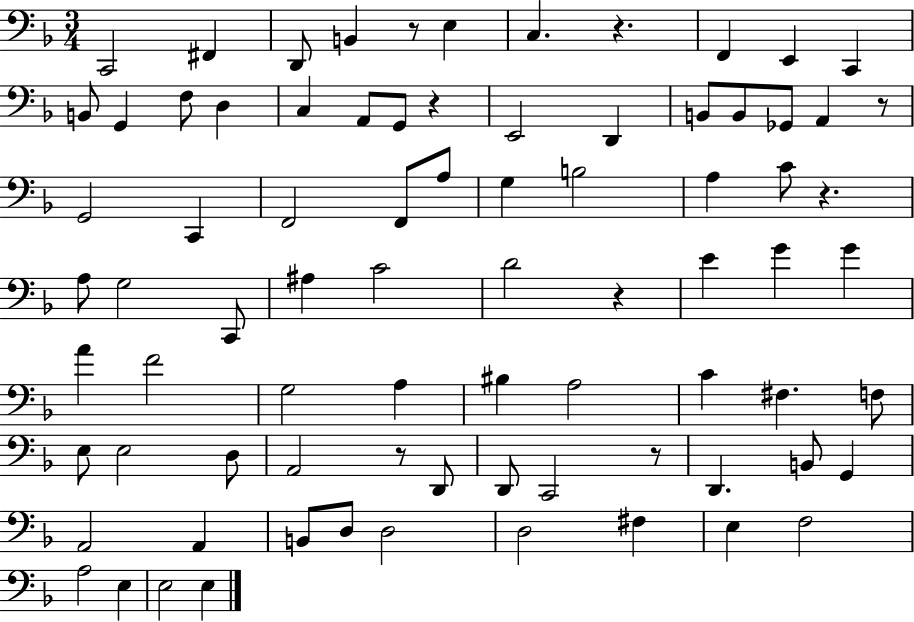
X:1
T:
M:3/4
L:1/8
K:F clef=bass
C,,4 ^F,,2 | D,, =B,,2 z E,2 | C,3 z3 | F,,2 E,,2 C,,2 |
=B,, G,,2 F, D,2 | C,2 A,, G,, z2 | E,,4 D,,2 | =B,, =B,, _G,, A,,2 z |
G,,4 C,,2 | F,,4 F,, A, | G,2 =B,4 | A,2 C z3 |
A, G,4 C,, | ^A,2 C4 | D4 z2 | E2 G2 G2 |
A2 F4 | G,4 A,2 | ^B,2 A,4 | C2 ^F,3 =F, |
E, E,4 D, | A,,4 z D,, | D,, C,,4 z | D,,3 =B,, G,,2 |
A,,4 A,,2 | =B,, D, D,4 | D,4 ^F,2 | E,2 F,4 |
A,4 E,2 | E,4 E,2 |]